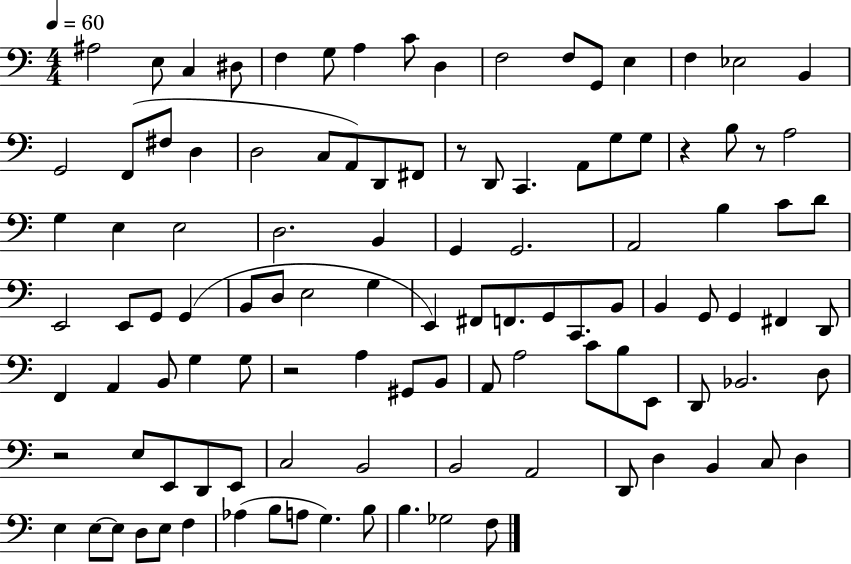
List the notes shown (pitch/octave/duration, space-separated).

A#3/h E3/e C3/q D#3/e F3/q G3/e A3/q C4/e D3/q F3/h F3/e G2/e E3/q F3/q Eb3/h B2/q G2/h F2/e F#3/e D3/q D3/h C3/e A2/e D2/e F#2/e R/e D2/e C2/q. A2/e G3/e G3/e R/q B3/e R/e A3/h G3/q E3/q E3/h D3/h. B2/q G2/q G2/h. A2/h B3/q C4/e D4/e E2/h E2/e G2/e G2/q B2/e D3/e E3/h G3/q E2/q F#2/e F2/e. G2/e C2/e. B2/e B2/q G2/e G2/q F#2/q D2/e F2/q A2/q B2/e G3/q G3/e R/h A3/q G#2/e B2/e A2/e A3/h C4/e B3/e E2/e D2/e Bb2/h. D3/e R/h E3/e E2/e D2/e E2/e C3/h B2/h B2/h A2/h D2/e D3/q B2/q C3/e D3/q E3/q E3/e E3/e D3/e E3/e F3/q Ab3/q B3/e A3/e G3/q. B3/e B3/q. Gb3/h F3/e